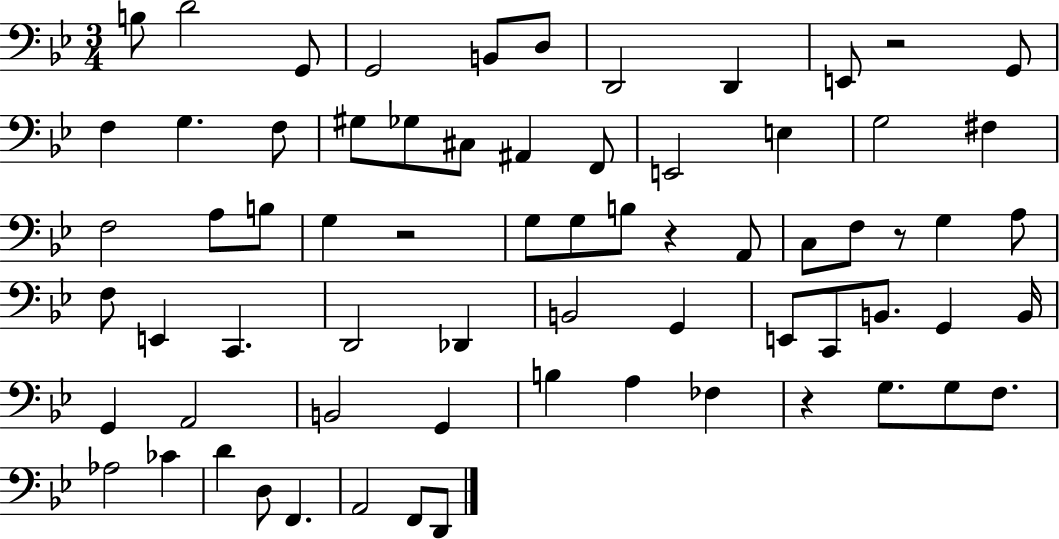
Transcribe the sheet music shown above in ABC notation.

X:1
T:
M:3/4
L:1/8
K:Bb clef=bass
=B, D4 G,, | G,,4 =B,, D, | D,,4 D,,2 | =E,, z4 G,, |
F,2 G,3 F, | ^G, _G, ^C, ^A,,2 F,, | =E,,4 =E,2 | G,4 ^F,2 |
F,4 A, =B, | G,2 z4 | G, G, =B, z2 A,, | C, F, z G,2 A, |
F, =E,,2 C,,3 | D,,4 _D,,2 | =B,,4 G,,2 | =E,, C,, =B,,3/2 G,,2 =B,,/2 |
G,,2 A,,4 | =B,,4 G,,2 | =B,2 A,2 _F,2 | z2 G,3/2 G, F,3/2 |
_A,4 _C2 | D2 D, F,,3 | A,,4 F,, D,, |]